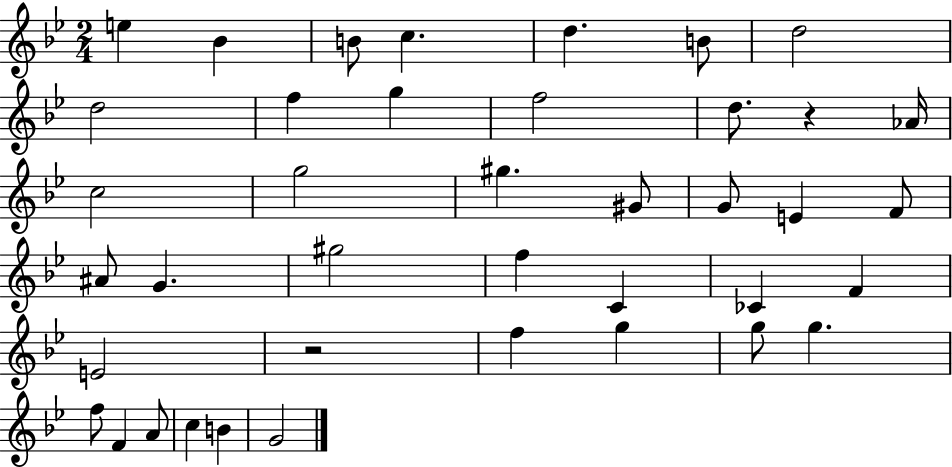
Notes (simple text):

E5/q Bb4/q B4/e C5/q. D5/q. B4/e D5/h D5/h F5/q G5/q F5/h D5/e. R/q Ab4/s C5/h G5/h G#5/q. G#4/e G4/e E4/q F4/e A#4/e G4/q. G#5/h F5/q C4/q Cb4/q F4/q E4/h R/h F5/q G5/q G5/e G5/q. F5/e F4/q A4/e C5/q B4/q G4/h